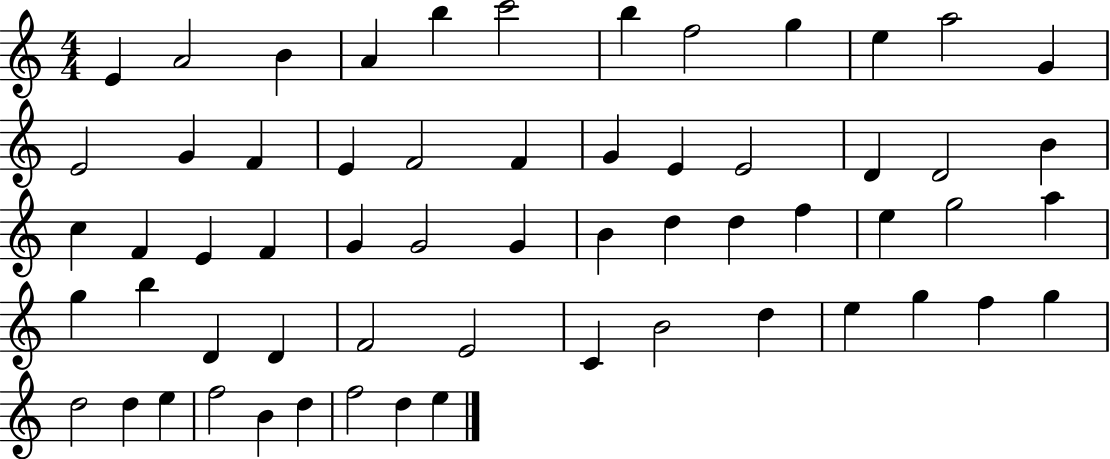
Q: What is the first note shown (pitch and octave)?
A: E4